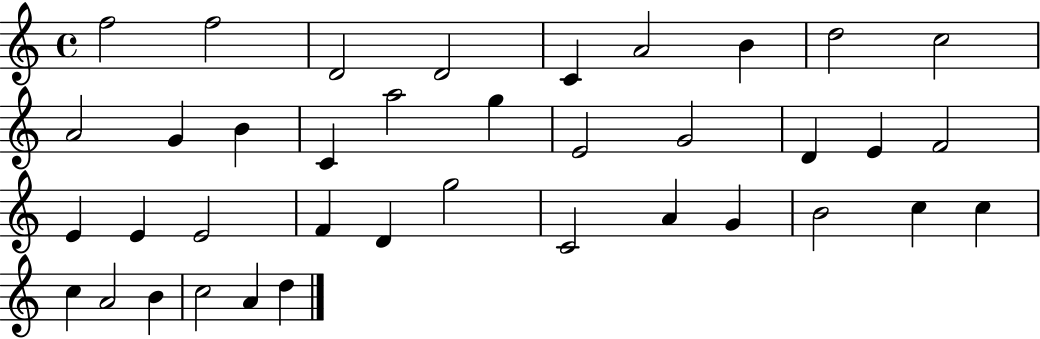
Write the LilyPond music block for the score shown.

{
  \clef treble
  \time 4/4
  \defaultTimeSignature
  \key c \major
  f''2 f''2 | d'2 d'2 | c'4 a'2 b'4 | d''2 c''2 | \break a'2 g'4 b'4 | c'4 a''2 g''4 | e'2 g'2 | d'4 e'4 f'2 | \break e'4 e'4 e'2 | f'4 d'4 g''2 | c'2 a'4 g'4 | b'2 c''4 c''4 | \break c''4 a'2 b'4 | c''2 a'4 d''4 | \bar "|."
}